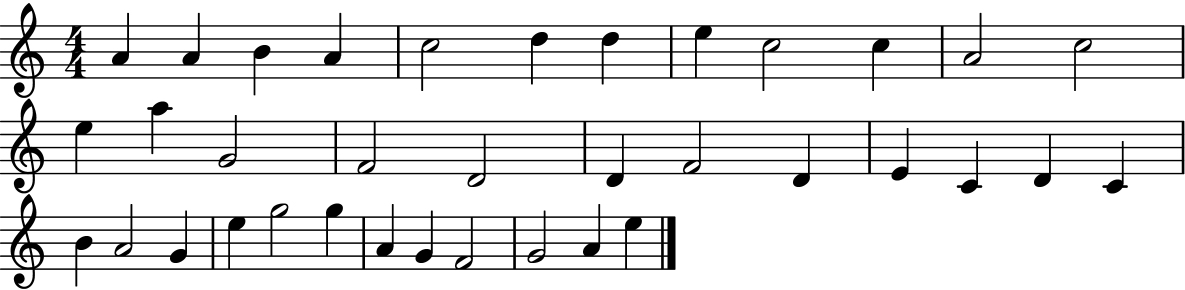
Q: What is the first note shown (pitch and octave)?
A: A4